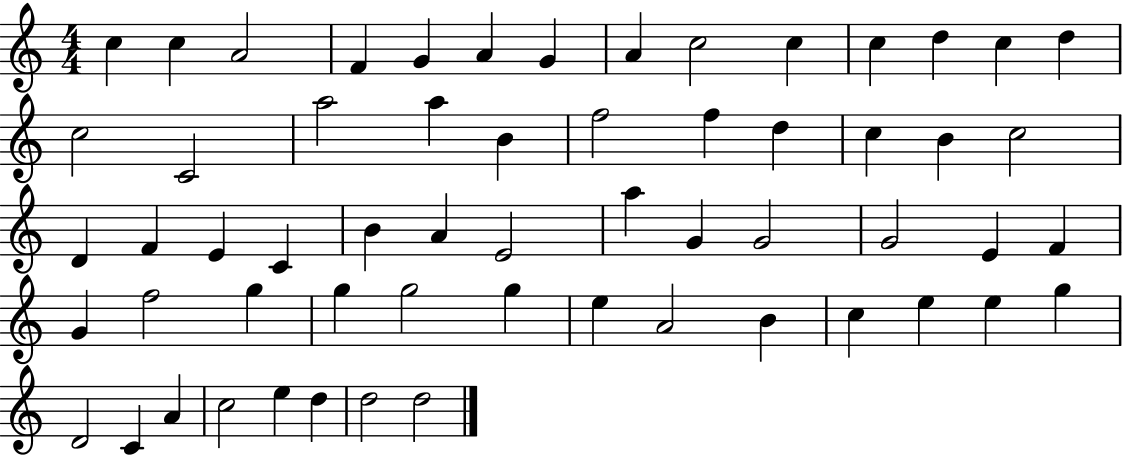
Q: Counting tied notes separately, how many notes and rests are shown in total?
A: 59